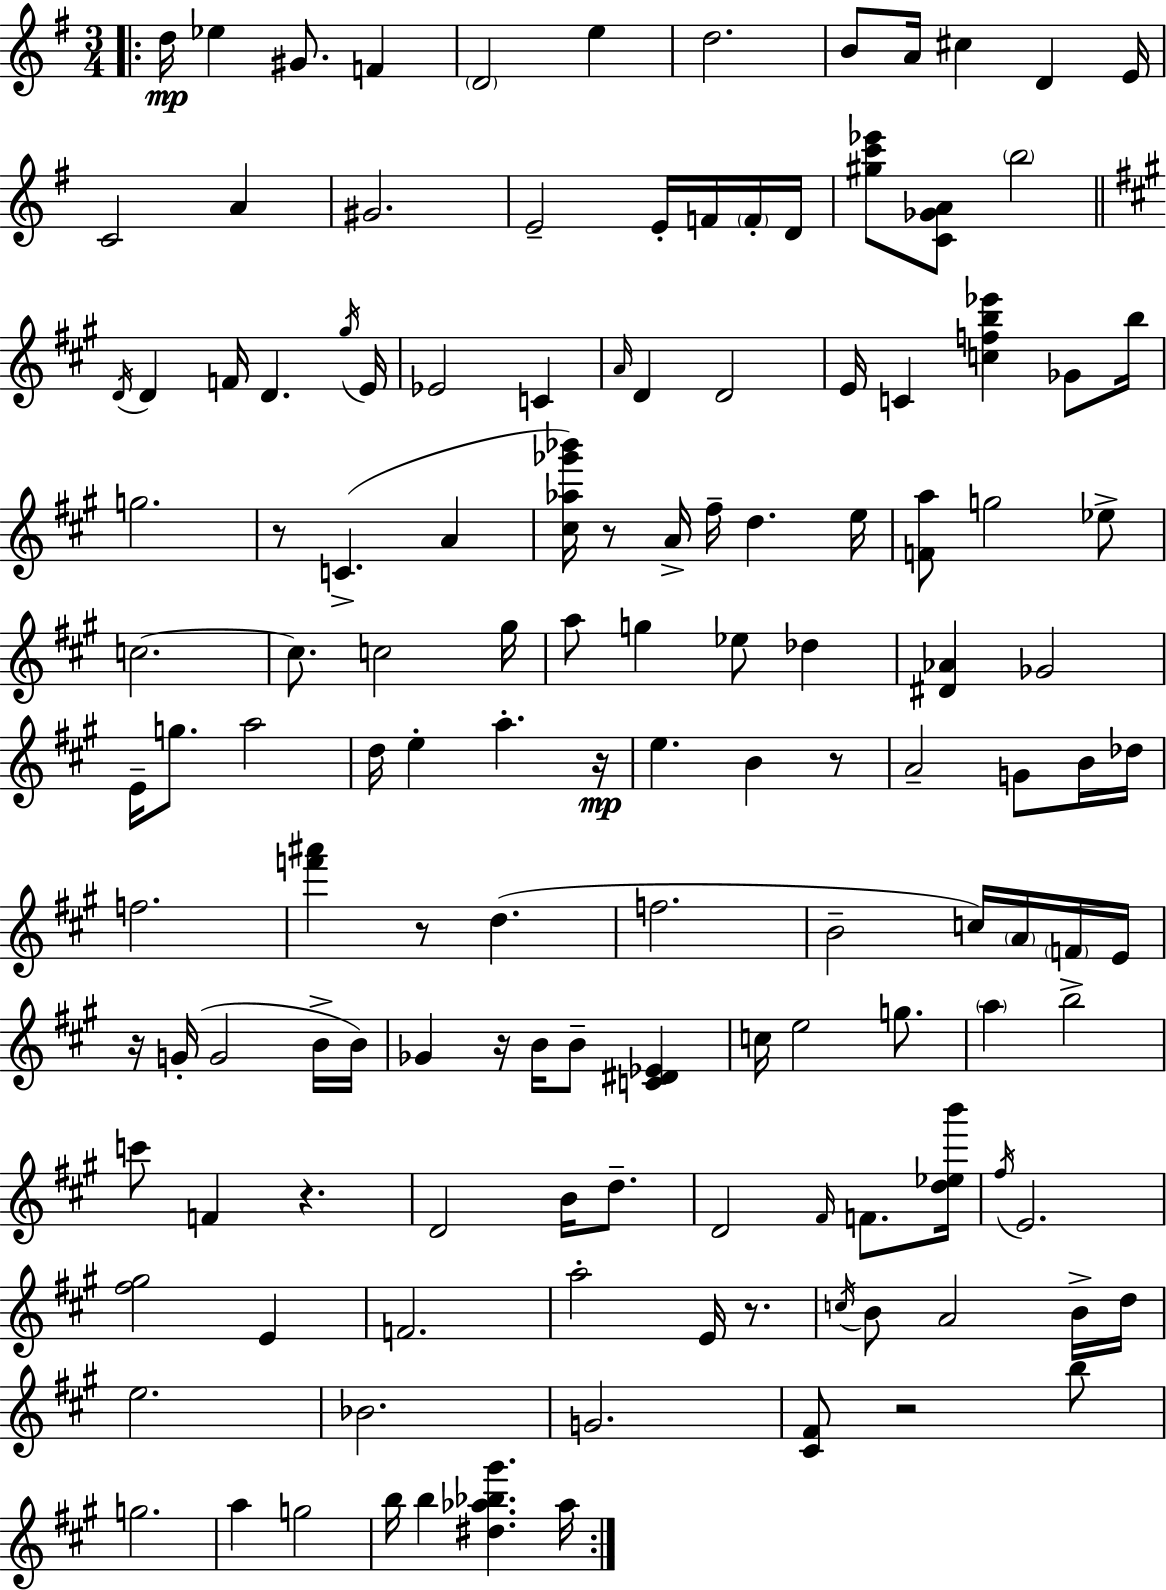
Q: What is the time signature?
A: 3/4